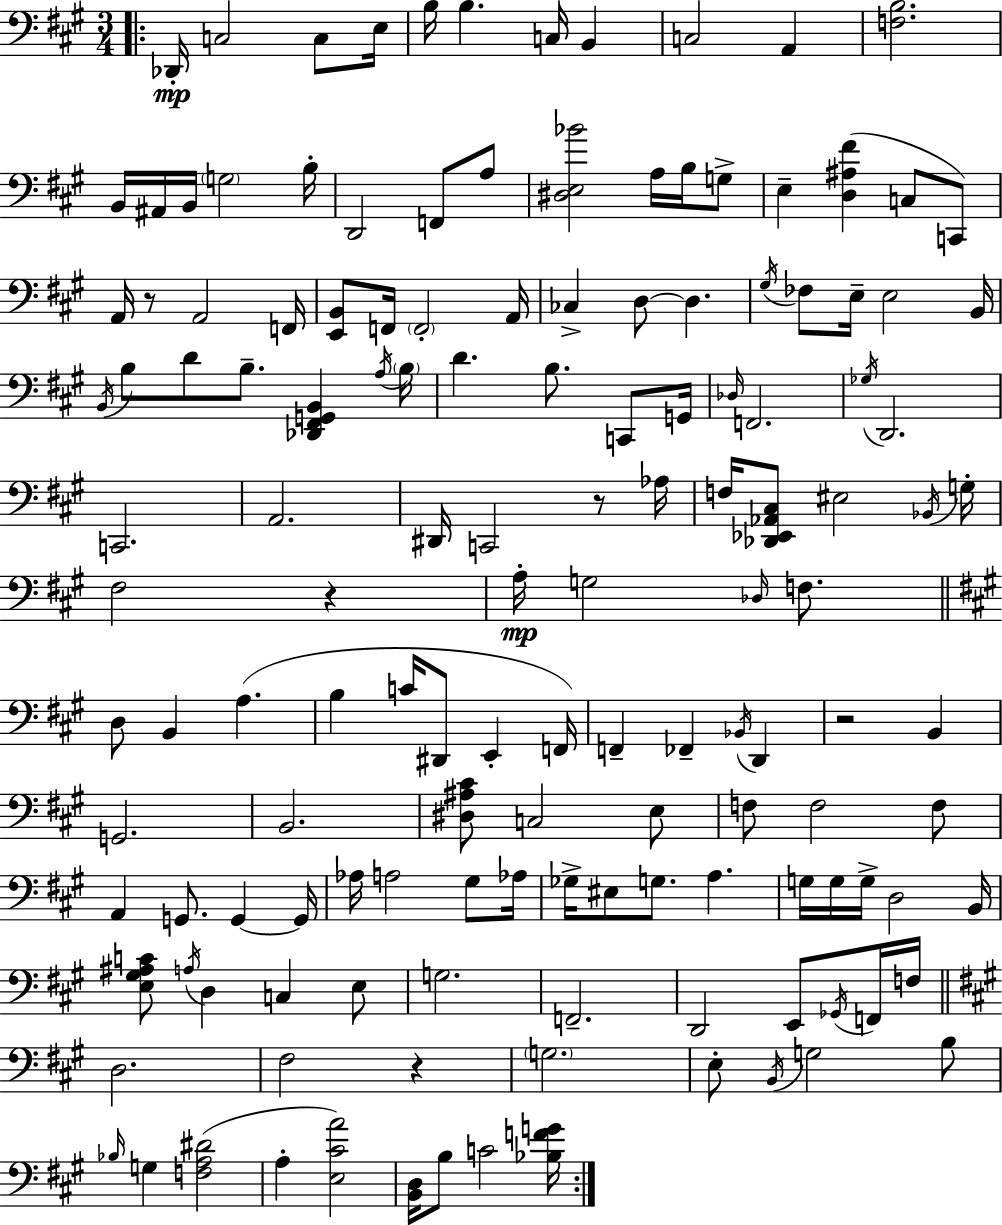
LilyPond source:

{
  \clef bass
  \numericTimeSignature
  \time 3/4
  \key a \major
  \repeat volta 2 { \bar ".|:" des,16-.\mp c2 c8 e16 | b16 b4. c16 b,4 | c2 a,4 | <f b>2. | \break b,16 ais,16 b,16 \parenthesize g2 b16-. | d,2 f,8 a8 | <dis e bes'>2 a16 b16 g8-> | e4-- <d ais fis'>4( c8 c,8) | \break a,16 r8 a,2 f,16 | <e, b,>8 f,16 \parenthesize f,2-. a,16 | ces4-> d8~ d4. | \acciaccatura { gis16 } fes8 e16-- e2 b,16 | \break \acciaccatura { b,16 } b8 d'8 b8.-- <des, fis, g, b,>4 \acciaccatura { a16 } \parenthesize b16 | d'4. b8. c,8 g,16 | \grace { des16 } f,2. | \acciaccatura { ges16 } d,2. | \break c,2. | a,2. | dis,16 c,2 r8 aes16 | f16 <des, ees, aes, cis>8 eis2 \acciaccatura { bes,16 } g16-. | \break fis2 r4 | a16-.\mp g2 \grace { des16 } f8. | \bar "||" \break \key a \major d8 b,4 a4.( | b4 c'16 dis,8 e,4-. f,16) | f,4-- fes,4-- \acciaccatura { bes,16 } d,4 | r2 b,4 | \break g,2. | b,2. | <dis ais cis'>8 c2 e8 | f8 f2 f8 | \break a,4 g,8. g,4~ g,16 | aes16 a2 gis8 aes16 | ges16-> eis8 g8. a4. | g16 g16 g16-> d2 b,16 | \break <e gis ais c'>8 \acciaccatura { a16 } d4 c4 e8 | g2. | f,2.-- | d,2 e,8 \acciaccatura { ges,16 } f,16 f16 | \break \bar "||" \break \key a \major d2. | fis2 r4 | \parenthesize g2. | e8-. \acciaccatura { b,16 } g2 b8 | \break \grace { bes16 } g4 <f a dis'>2( | a4-. <e cis' a'>2) | <b, d>16 b8 c'2 <bes f' g'>16 | }
}